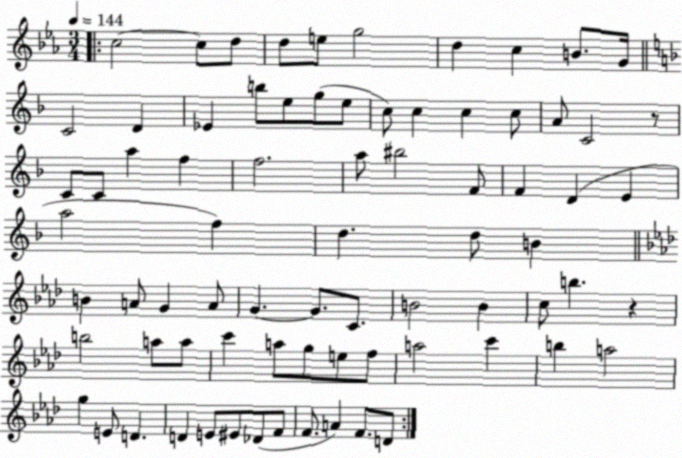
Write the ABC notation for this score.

X:1
T:
M:3/4
L:1/8
Q:1/4=144
K:Eb
|: c4- c d | d =e g4 | d2 c2 =B3/2 G/2 ||
K:F
C4 D2 | _E2 =b =e (g =e | c) c2 c2 c | A C4 z |
C C a2 f2 | f6 | a ^b4 F | F2 (D2 E2 |
a4 f2) | d3 d =B2 ||
K:Ab
=B2 =A G2 =A | G3- G3/2 C3/2 | =B4 =B2 | c =b3 z2 |
=b4 =a =a | c'2 =a g =e f | =a4 c'2 | =b2 =a4 |
g2 =E =D3 | =D2 =E ^E (_D F | F3/2 =A2) F3/2 =D :|